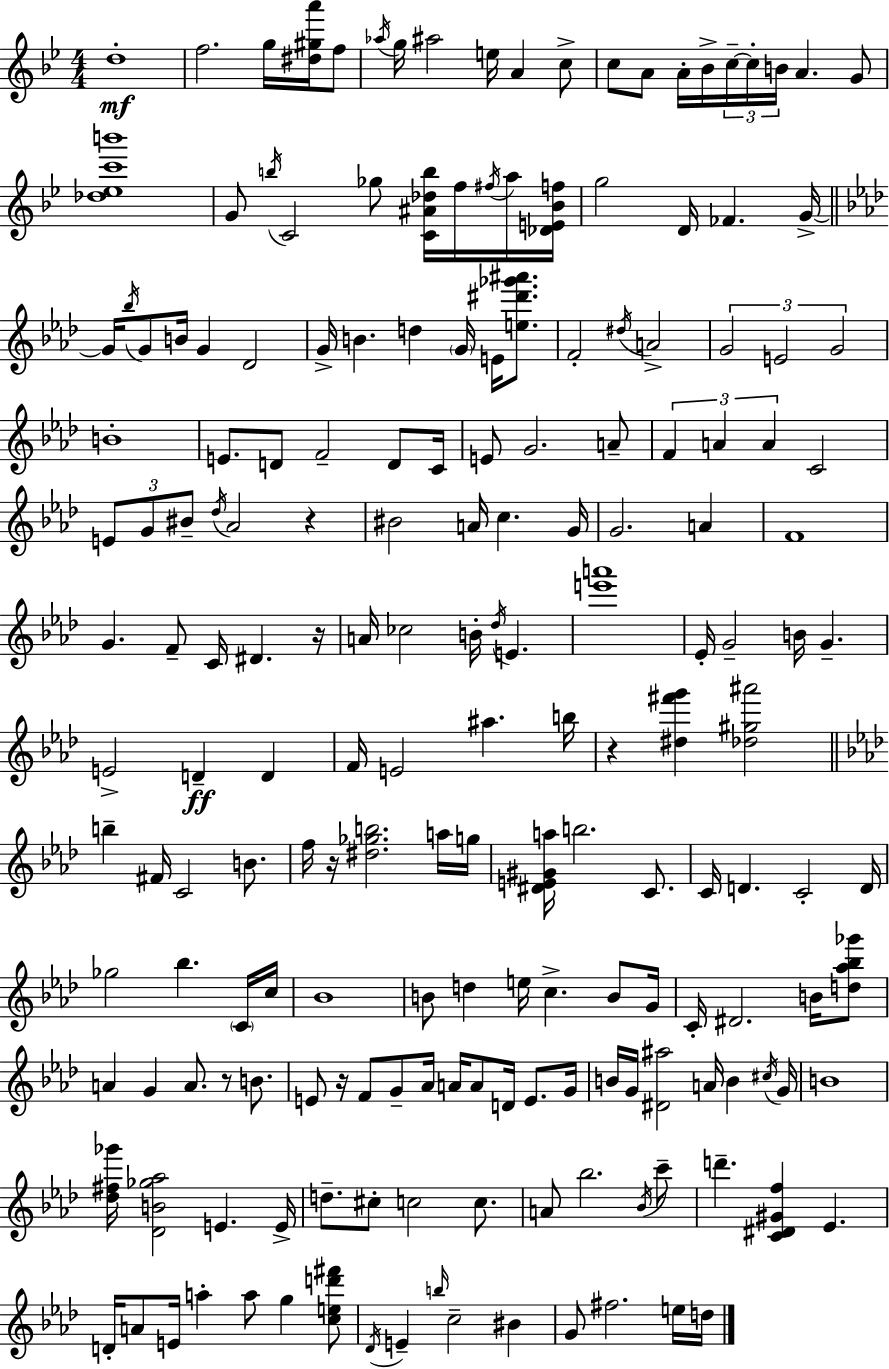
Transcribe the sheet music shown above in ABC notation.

X:1
T:
M:4/4
L:1/8
K:Gm
!mf!.d8 | f6 g/2 [^d^ga']/2 f | {/_a/2} g/2 ^a4 =e/2 =A2 !accent!c | c A .A/2 !accent!B/2 (3!tenuto!c/2- .c/2 =B/2 A3 G |
[_dec'=b']8 | G {/=b/2} C4 _g [C^A_d=b]/2 f/2 {/^f/2} =a/2 [_D=E_B=f]/2 | g4 D/2 _F3 !accent!G/2- ||
K:Fm
G/2 {/b/2} G =B/2 G2 D4 | !accent!G/2 =B3 =d2 G/2 =E/2 [=e^d'_g'^a']3/2 | .F4 {/^d/2} !accent!=A4 | (3G4 =E4 G4 |
.=B8 | =E3/2 =D !tenuto!F4 =D C/2 | =E G6 !tenuto!=A | (3F2 =A2 =A2 C4 |
(3=E G !tenuto!^B {/d/2} A4 z2 | ^B4 =A/2 c3 G/2 | G6 =A2 | F8 |
G3 !tenuto!F C/2 ^D3 z/2 | =A/2 _c4 .=B/2 {/d/2} =E3 | [=e'=a']8 | .E/2 !tenuto!G4 =B/2 !tenuto!G3 |
!accent!=E4 !ff!!tenuto!=D2 =D2 | F/2 =E4 ^a3 =b/2 | z2 [^d^f'g']2 [_d^g^a']4 ||
K:Ab
!tenuto!=b2 ^F/2 C4 =B3/2 | f/2 z/2 [^d_g=b]6 =a/2 =g/2 | [^D=E^G=a]/2 =b6 C3/2 | C/2 =D3 .C4 =D/2 |
_g4 b3 C/2 c/2 | B8 | =B =d2 =e/2 !accent!c3 =B G/2 | .C/2 ^D6 =B/2 [=da_b_g'] |
=A2 G2 =A3/2 z =B3/2 | =E z/2 F !tenuto!G A/2 =A/2 =A =D/2 =E3/2 G/2 | =B/2 G/2 [^D^a]4 =A/2 =B2 {/^c/2} G/2 | =B8 |
[d^f_g']/2 [D=B_ga]4 =E3 !accent!=E/2 | !tenuto!=d3/2 .^c =c4 =c3/2 | =A b6 {/B/2} !tenuto!c' | !tenuto!=d'3 [C^D^Gf]2 E3 |
.=D/2 =A =E/2 .=a2 =a g2 [c=e=d'^f'] | {/D/2} !tenuto!=E2 {=b/2} !tenuto!c4 ^B2 | G ^f6 =e/2 =d/2 |]